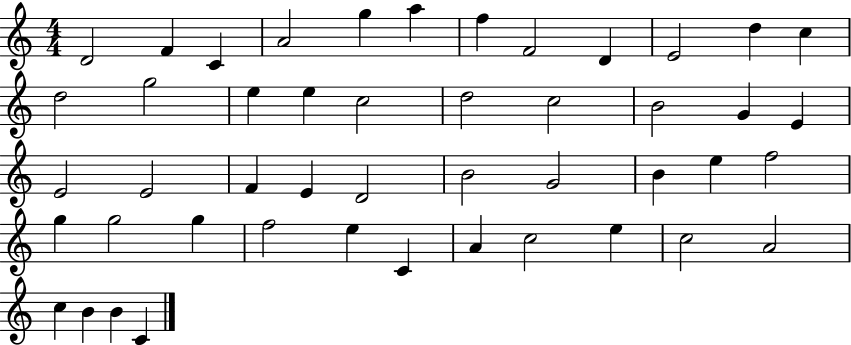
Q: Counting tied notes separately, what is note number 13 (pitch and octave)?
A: D5